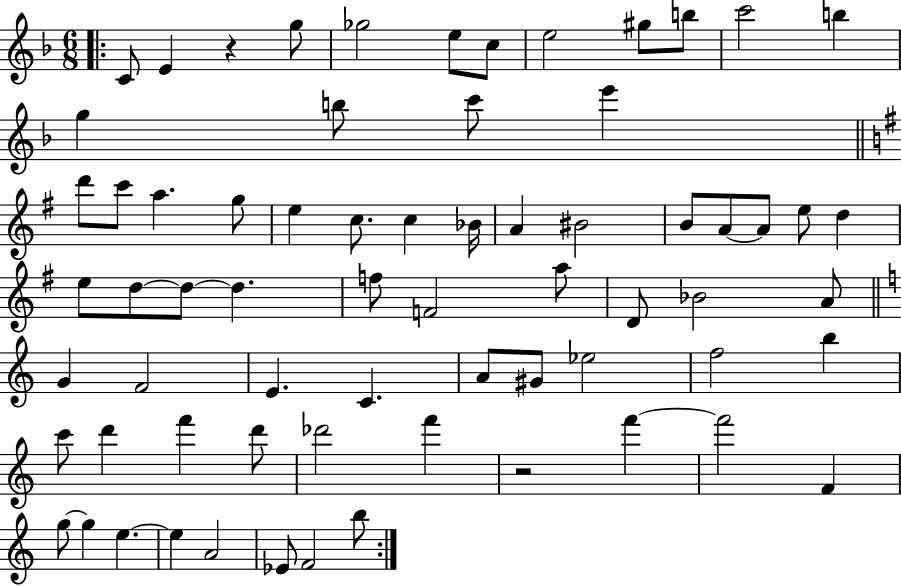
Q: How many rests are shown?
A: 2